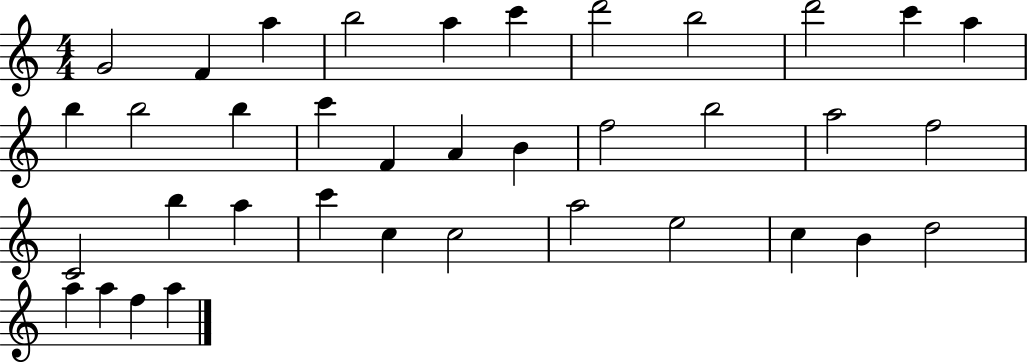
G4/h F4/q A5/q B5/h A5/q C6/q D6/h B5/h D6/h C6/q A5/q B5/q B5/h B5/q C6/q F4/q A4/q B4/q F5/h B5/h A5/h F5/h C4/h B5/q A5/q C6/q C5/q C5/h A5/h E5/h C5/q B4/q D5/h A5/q A5/q F5/q A5/q